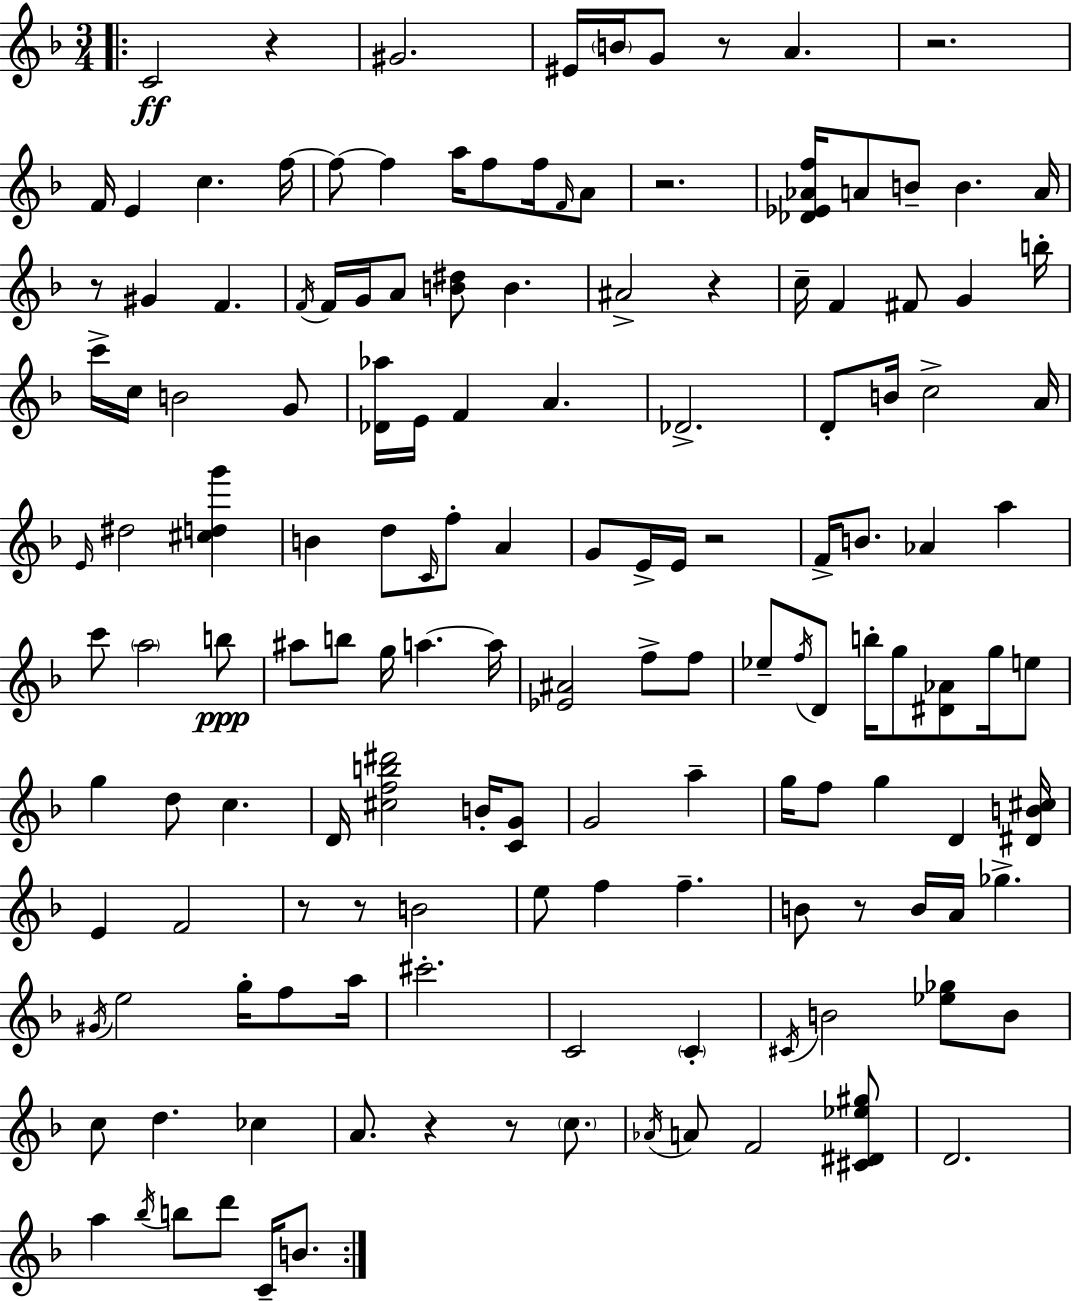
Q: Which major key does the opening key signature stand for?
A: F major